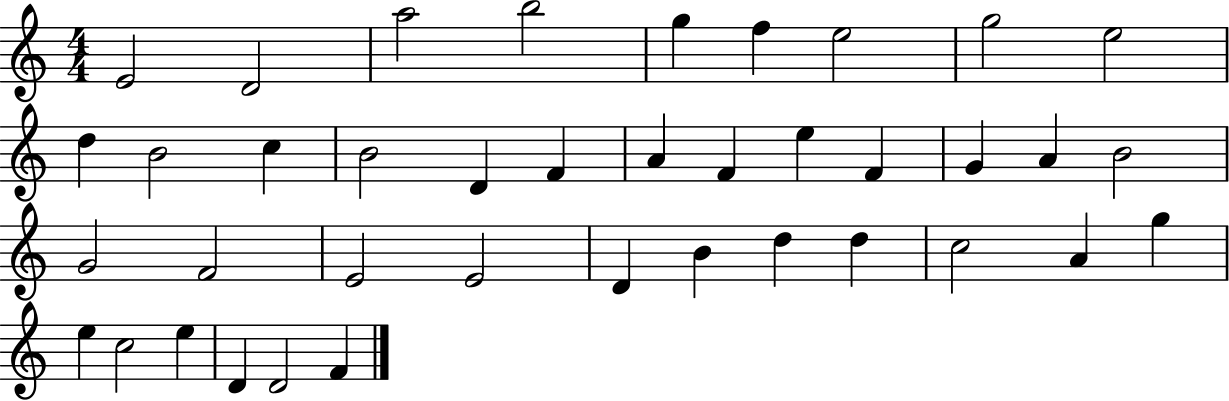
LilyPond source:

{
  \clef treble
  \numericTimeSignature
  \time 4/4
  \key c \major
  e'2 d'2 | a''2 b''2 | g''4 f''4 e''2 | g''2 e''2 | \break d''4 b'2 c''4 | b'2 d'4 f'4 | a'4 f'4 e''4 f'4 | g'4 a'4 b'2 | \break g'2 f'2 | e'2 e'2 | d'4 b'4 d''4 d''4 | c''2 a'4 g''4 | \break e''4 c''2 e''4 | d'4 d'2 f'4 | \bar "|."
}